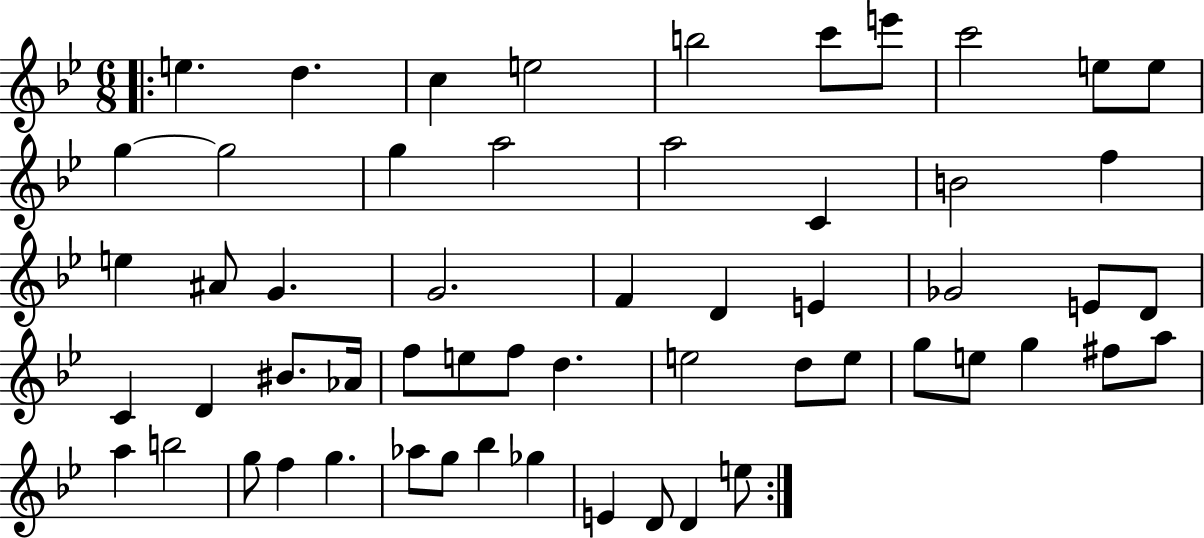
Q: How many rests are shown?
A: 0